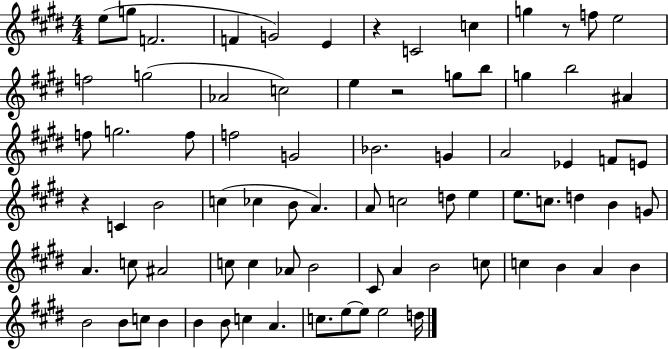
{
  \clef treble
  \numericTimeSignature
  \time 4/4
  \key e \major
  e''8( g''8 f'2. | f'4 g'2) e'4 | r4 c'2 c''4 | g''4 r8 f''8 e''2 | \break f''2 g''2( | aes'2 c''2) | e''4 r2 g''8 b''8 | g''4 b''2 ais'4 | \break f''8 g''2. f''8 | f''2 g'2 | bes'2. g'4 | a'2 ees'4 f'8 e'8 | \break r4 c'4 b'2 | c''4( ces''4 b'8 a'4.) | a'8 c''2 d''8 e''4 | e''8. c''8. d''4 b'4 g'8 | \break a'4. c''8 ais'2 | c''8 c''4 aes'8 b'2 | cis'8 a'4 b'2 c''8 | c''4 b'4 a'4 b'4 | \break b'2 b'8 c''8 b'4 | b'4 b'8 c''4 a'4. | c''8. e''8~ e''8 e''2 d''16 | \bar "|."
}